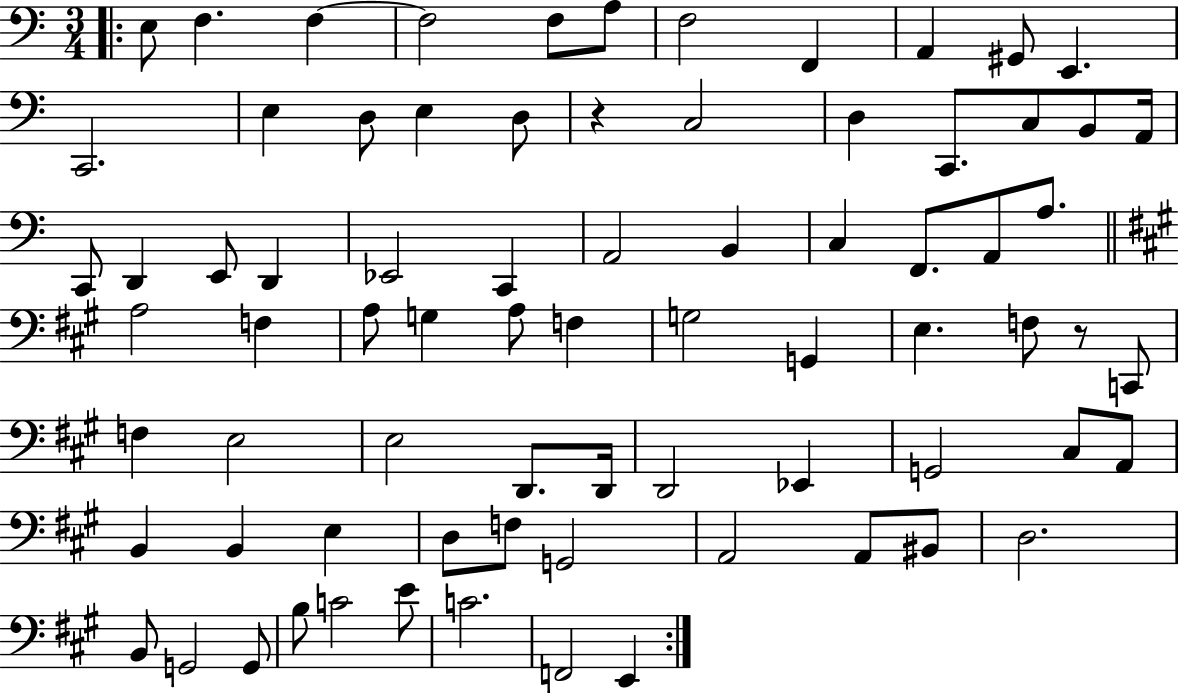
{
  \clef bass
  \numericTimeSignature
  \time 3/4
  \key c \major
  \repeat volta 2 { \bar ".|:" e8 f4. f4~ | f2 f8 a8 | f2 f,4 | a,4 gis,8 e,4. | \break c,2. | e4 d8 e4 d8 | r4 c2 | d4 c,8. c8 b,8 a,16 | \break c,8 d,4 e,8 d,4 | ees,2 c,4 | a,2 b,4 | c4 f,8. a,8 a8. | \break \bar "||" \break \key a \major a2 f4 | a8 g4 a8 f4 | g2 g,4 | e4. f8 r8 c,8 | \break f4 e2 | e2 d,8. d,16 | d,2 ees,4 | g,2 cis8 a,8 | \break b,4 b,4 e4 | d8 f8 g,2 | a,2 a,8 bis,8 | d2. | \break b,8 g,2 g,8 | b8 c'2 e'8 | c'2. | f,2 e,4 | \break }
}